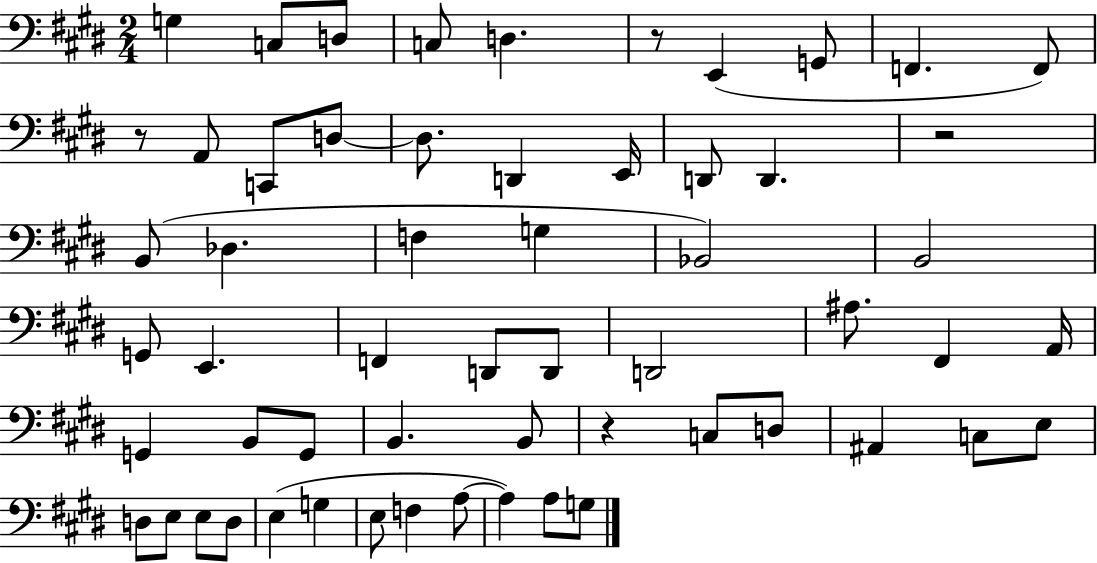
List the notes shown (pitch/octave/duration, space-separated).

G3/q C3/e D3/e C3/e D3/q. R/e E2/q G2/e F2/q. F2/e R/e A2/e C2/e D3/e D3/e. D2/q E2/s D2/e D2/q. R/h B2/e Db3/q. F3/q G3/q Bb2/h B2/h G2/e E2/q. F2/q D2/e D2/e D2/h A#3/e. F#2/q A2/s G2/q B2/e G2/e B2/q. B2/e R/q C3/e D3/e A#2/q C3/e E3/e D3/e E3/e E3/e D3/e E3/q G3/q E3/e F3/q A3/e A3/q A3/e G3/e